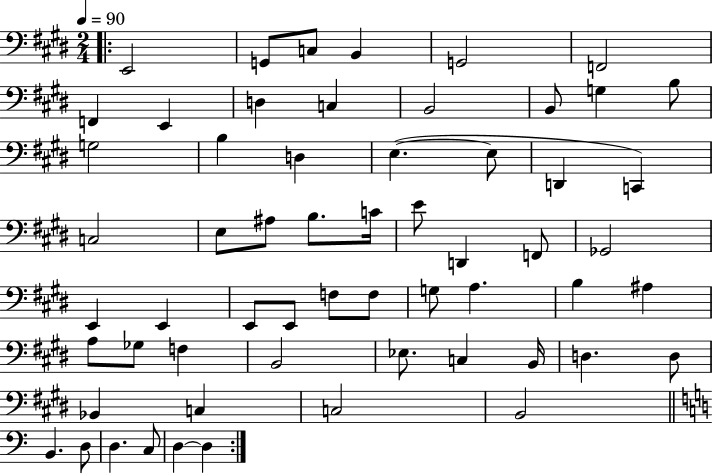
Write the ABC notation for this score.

X:1
T:
M:2/4
L:1/8
Q:1/4=90
K:E clef=bass
|: E,,4 | =G,, =C, B,,2 | =G,,4 | =F,,4 |
=F,,2 E,,2 | =D,2 =C,2 | B,,4 | B,, =G,2 B, |
=G,4 | B,2 =D,2 | (E,3- E, | =D,,2 =C,,2) |
=C,4 | E, ^A, B,3/2 =C/2 | E =D,,2 =F,, | _G,,4 |
E,,2 E,,2 | E,, E,, =F, =F, | =G, A,3 | B,2 ^A,2 |
A, _G, =F,2 | B,,4 | _E,3/2 =C,2 B,,/2 | =D,3 =D, |
_B,,2 =C,2 | =C,4 | B,,4 ||
K:C clef=bass
B,,3 D, | D,3 C, | D,2- D,2 :|